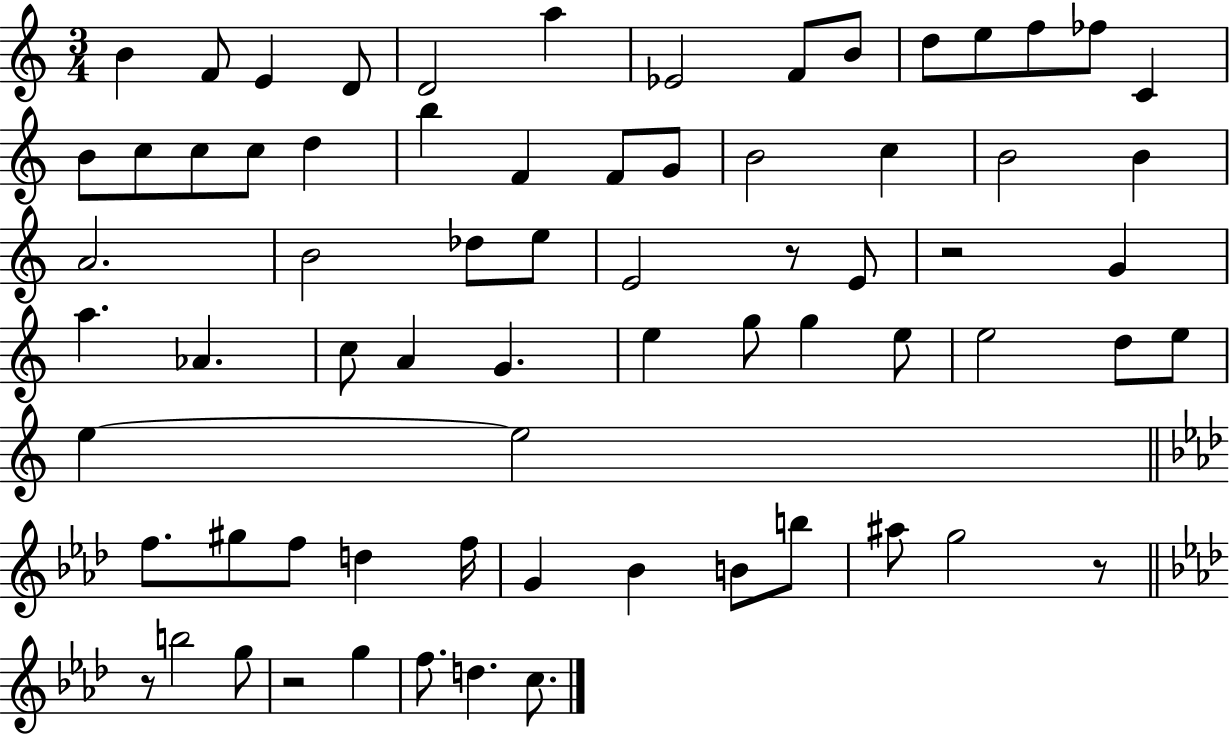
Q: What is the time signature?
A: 3/4